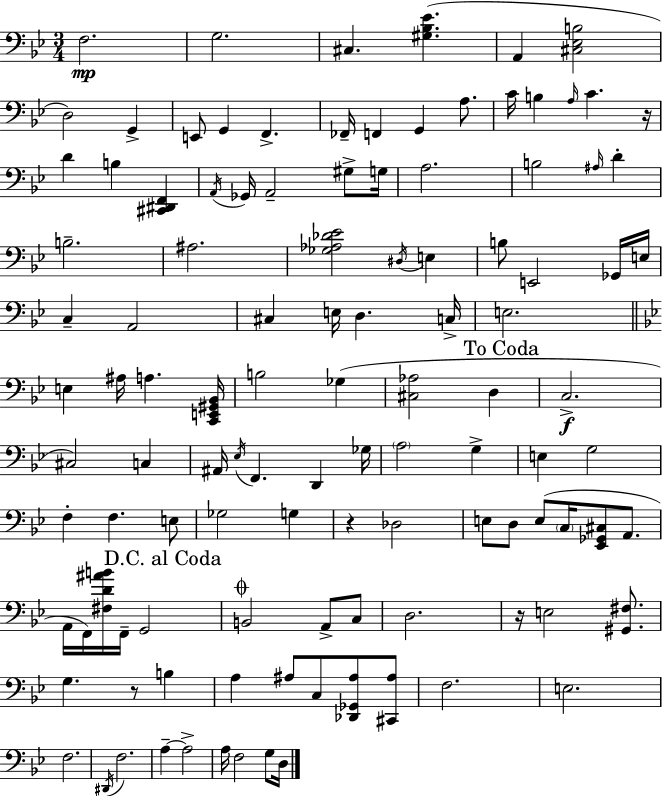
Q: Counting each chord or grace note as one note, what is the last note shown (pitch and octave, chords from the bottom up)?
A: D3